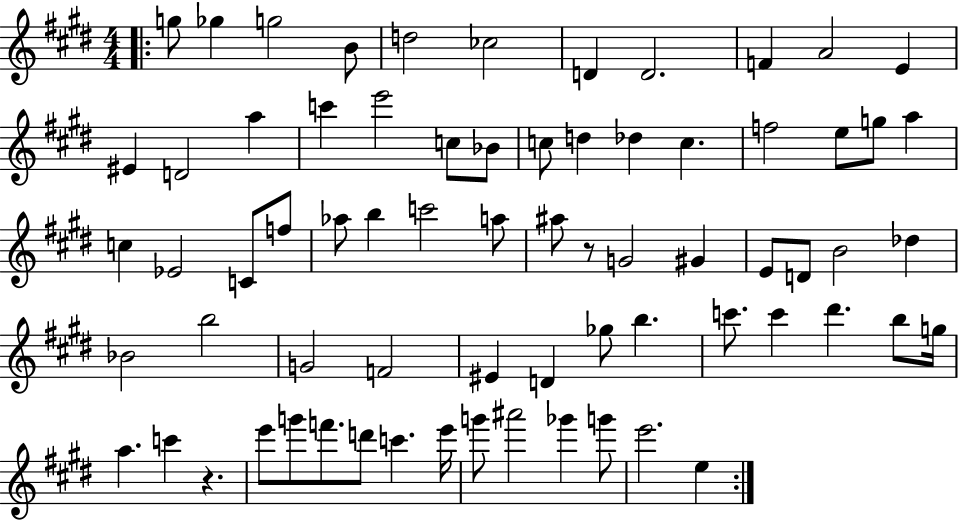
G5/e Gb5/q G5/h B4/e D5/h Cb5/h D4/q D4/h. F4/q A4/h E4/q E#4/q D4/h A5/q C6/q E6/h C5/e Bb4/e C5/e D5/q Db5/q C5/q. F5/h E5/e G5/e A5/q C5/q Eb4/h C4/e F5/e Ab5/e B5/q C6/h A5/e A#5/e R/e G4/h G#4/q E4/e D4/e B4/h Db5/q Bb4/h B5/h G4/h F4/h E#4/q D4/q Gb5/e B5/q. C6/e. C6/q D#6/q. B5/e G5/s A5/q. C6/q R/q. E6/e G6/e F6/e. D6/e C6/q. E6/s G6/e A#6/h Gb6/q G6/e E6/h. E5/q